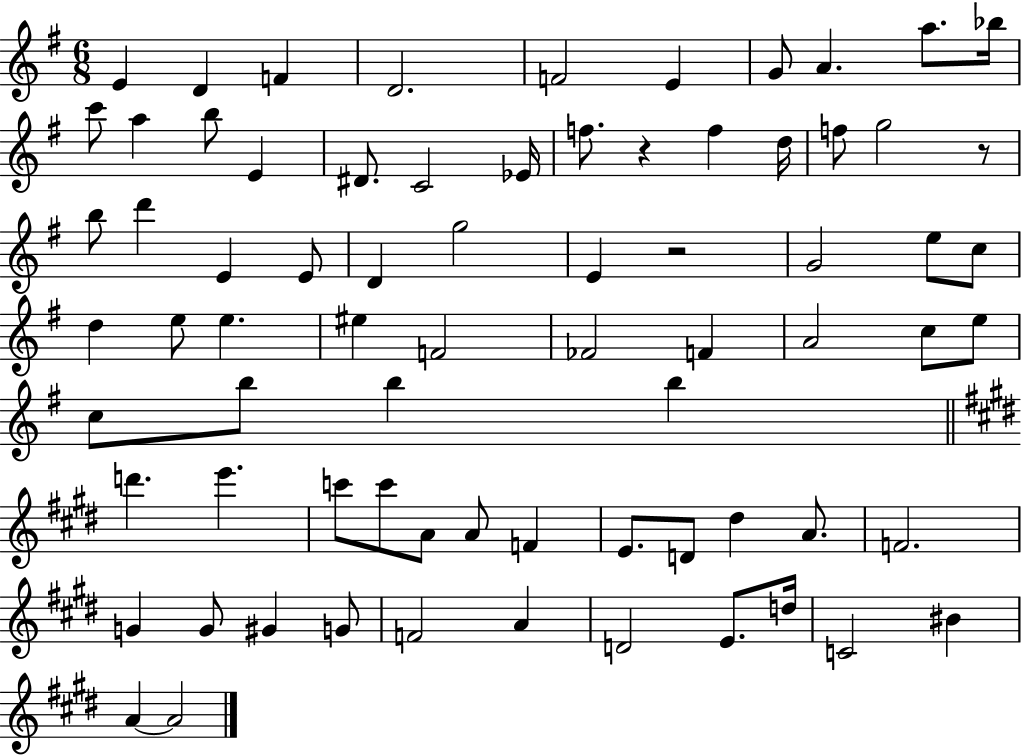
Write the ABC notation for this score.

X:1
T:
M:6/8
L:1/8
K:G
E2 D2 =F2 | D6 | =F4 E2 | G A3 a3/2 _b/2 |
c' a2 b E2 | ^D3/2 C4 _E/2 | =f3/2 z2 =f2 d/2 | =f g4 z |
b d'2 E2 E | D2 g4 | E2 z4 | G4 e c |
d2 e e3 | ^e2 =F4 | _F4 =F2 | A4 c e |
c b b2 b2 ||
K:E
=d'3 e'3 | =c' =c' A A =F2 | E3/2 =D ^d2 A3/2 | =F6 |
=G2 =G ^G2 =G | =F4 A2 | =D4 E3/2 =d/2 | =C4 ^B2 |
A2- A4 |]